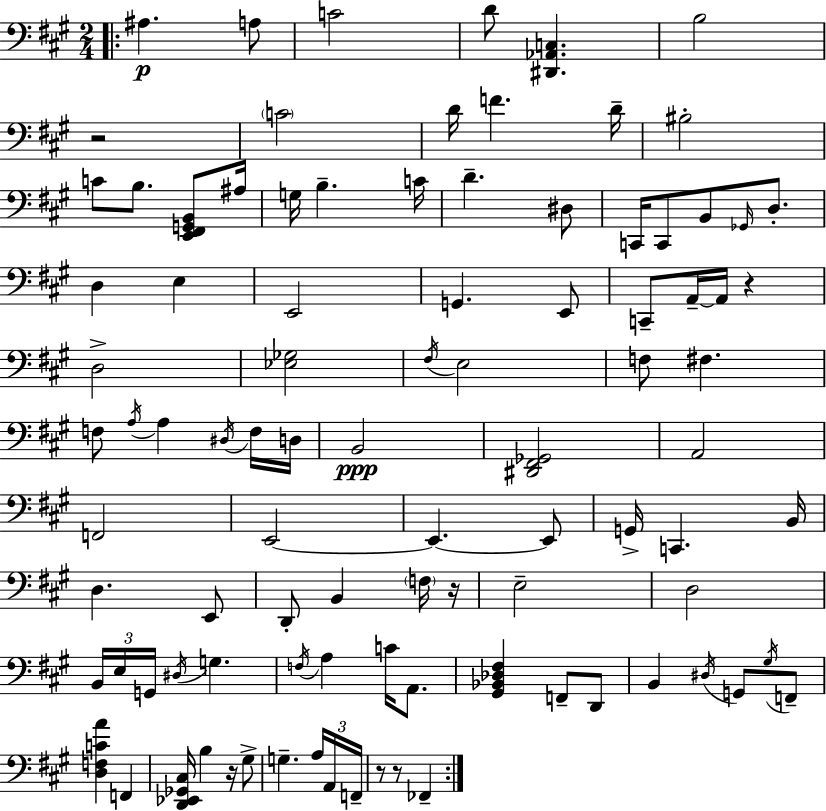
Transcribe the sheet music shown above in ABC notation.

X:1
T:
M:2/4
L:1/8
K:A clef=bass
|: !p!^A,3 =A, | =C4 | D [^D,,_A,,=C,]3 | B,4 |
z4 | =C4 | D/2 =F3 !tenuto!D/2 | .^B,4 |
=C B,3/2 [E,,F,,=G,,B,,] ^A,/2 | =G,/2 !tenuto!B,3 =C/2 | !tenuto!D3 ^D, | =C,,/2 =C,, B,, {_G,,/2} .D,3/2 |
D,2 E,2 | E,,4 | =G,,3 E,, | !tenuto!=C,, !tenuto!A,,/2- A,,/2 z2 |
!accent!D,4 | [_E,_G,]4 | {/F,/2} E,4 | =F, ^F,3 |
=F, {/A,/2} A,2 {/^D,/2} =F,/2 =D,/2 | !ppp!B,,4 | [^D,,F,,_G,,]4 | A,,4 |
=F,,4 | E,,4- | E,,3- E,, | !accent!=G,,/2 =C,,3 B,,/2 |
D,3 E,, | .D,, B,,2 =F,/2 z/2 | !tenuto!E,4 | D,4 |
(3B,,/2 E,/2 =G,,/2 {/^D,/2} =G,3 | {/=F,/2} A,2 =C/2 A,,3/2 | [G,,_B,,_D,F,]2 !tenuto!=F,, =D,, | B,,2 {/^D,/2} =G,, {/^G,/2} !tenuto!=F,, |
[D,=F,=CA]2 =F,,2 | [D,,_E,,_G,,C,]/2 B,2 z/2 !accent!^G, | !tenuto!=G,3 (3A,/2 A,,/2 !tenuto!=F,,/2 | z z !tenuto!_F,,2 :|